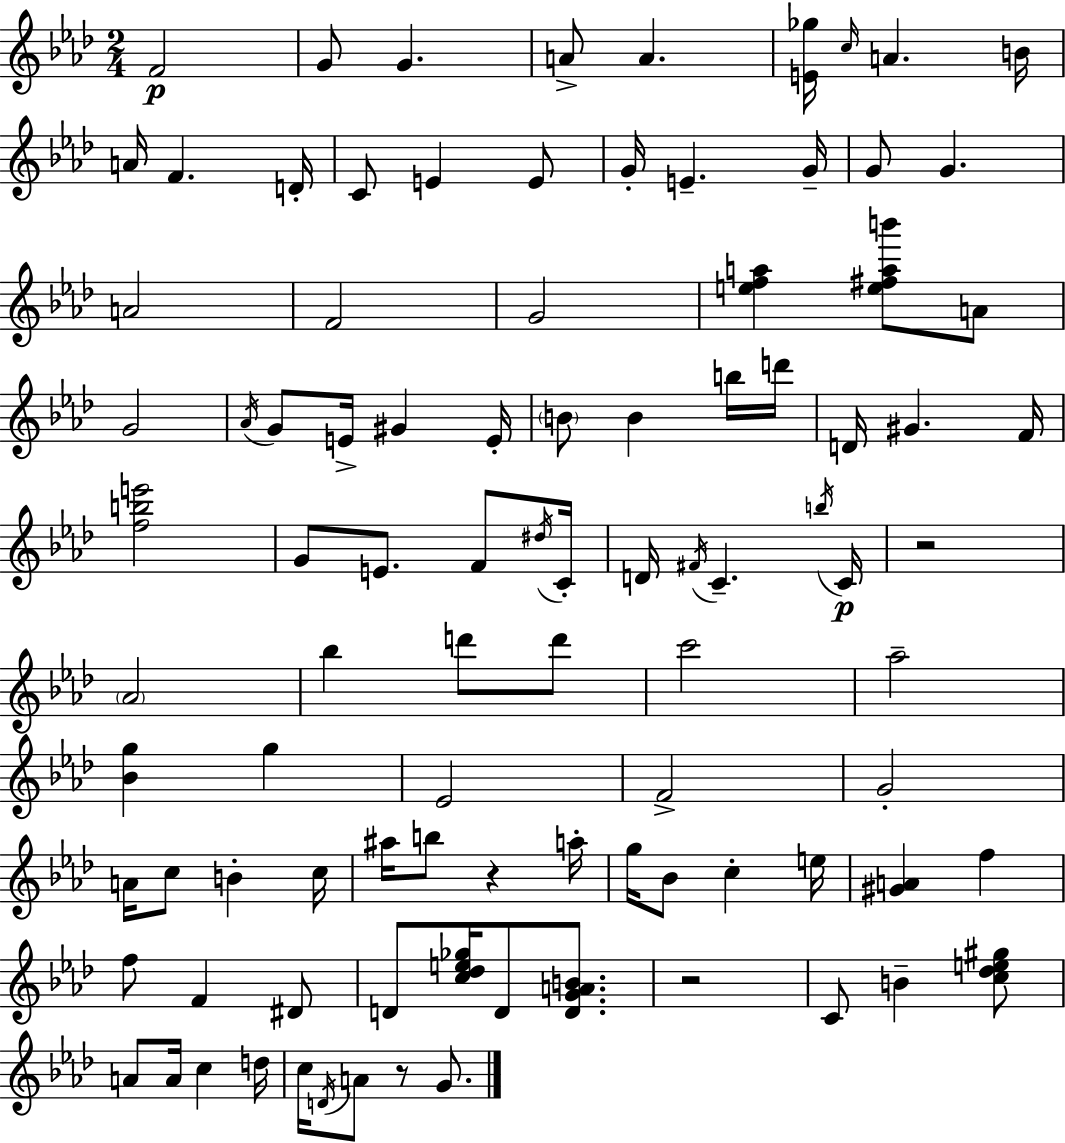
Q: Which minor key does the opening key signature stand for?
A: F minor